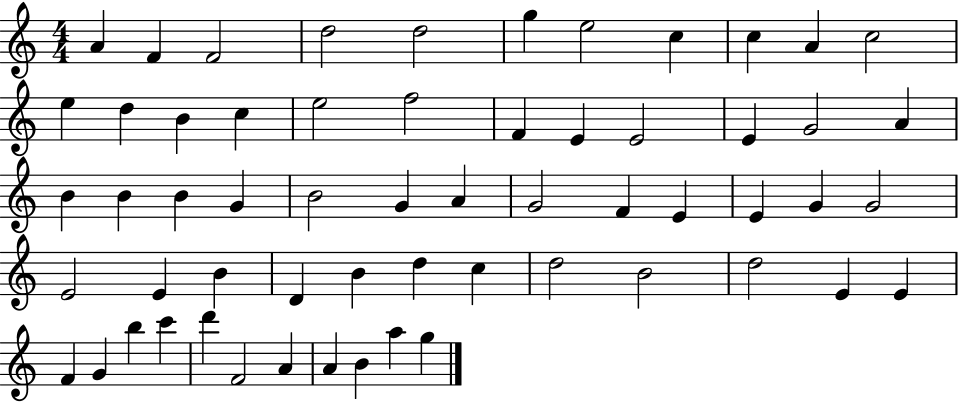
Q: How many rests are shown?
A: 0